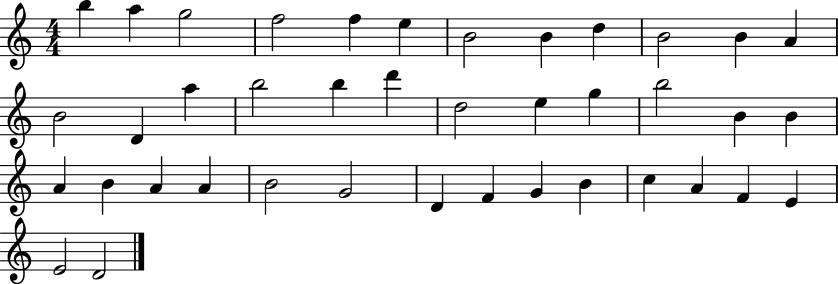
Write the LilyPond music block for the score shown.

{
  \clef treble
  \numericTimeSignature
  \time 4/4
  \key c \major
  b''4 a''4 g''2 | f''2 f''4 e''4 | b'2 b'4 d''4 | b'2 b'4 a'4 | \break b'2 d'4 a''4 | b''2 b''4 d'''4 | d''2 e''4 g''4 | b''2 b'4 b'4 | \break a'4 b'4 a'4 a'4 | b'2 g'2 | d'4 f'4 g'4 b'4 | c''4 a'4 f'4 e'4 | \break e'2 d'2 | \bar "|."
}